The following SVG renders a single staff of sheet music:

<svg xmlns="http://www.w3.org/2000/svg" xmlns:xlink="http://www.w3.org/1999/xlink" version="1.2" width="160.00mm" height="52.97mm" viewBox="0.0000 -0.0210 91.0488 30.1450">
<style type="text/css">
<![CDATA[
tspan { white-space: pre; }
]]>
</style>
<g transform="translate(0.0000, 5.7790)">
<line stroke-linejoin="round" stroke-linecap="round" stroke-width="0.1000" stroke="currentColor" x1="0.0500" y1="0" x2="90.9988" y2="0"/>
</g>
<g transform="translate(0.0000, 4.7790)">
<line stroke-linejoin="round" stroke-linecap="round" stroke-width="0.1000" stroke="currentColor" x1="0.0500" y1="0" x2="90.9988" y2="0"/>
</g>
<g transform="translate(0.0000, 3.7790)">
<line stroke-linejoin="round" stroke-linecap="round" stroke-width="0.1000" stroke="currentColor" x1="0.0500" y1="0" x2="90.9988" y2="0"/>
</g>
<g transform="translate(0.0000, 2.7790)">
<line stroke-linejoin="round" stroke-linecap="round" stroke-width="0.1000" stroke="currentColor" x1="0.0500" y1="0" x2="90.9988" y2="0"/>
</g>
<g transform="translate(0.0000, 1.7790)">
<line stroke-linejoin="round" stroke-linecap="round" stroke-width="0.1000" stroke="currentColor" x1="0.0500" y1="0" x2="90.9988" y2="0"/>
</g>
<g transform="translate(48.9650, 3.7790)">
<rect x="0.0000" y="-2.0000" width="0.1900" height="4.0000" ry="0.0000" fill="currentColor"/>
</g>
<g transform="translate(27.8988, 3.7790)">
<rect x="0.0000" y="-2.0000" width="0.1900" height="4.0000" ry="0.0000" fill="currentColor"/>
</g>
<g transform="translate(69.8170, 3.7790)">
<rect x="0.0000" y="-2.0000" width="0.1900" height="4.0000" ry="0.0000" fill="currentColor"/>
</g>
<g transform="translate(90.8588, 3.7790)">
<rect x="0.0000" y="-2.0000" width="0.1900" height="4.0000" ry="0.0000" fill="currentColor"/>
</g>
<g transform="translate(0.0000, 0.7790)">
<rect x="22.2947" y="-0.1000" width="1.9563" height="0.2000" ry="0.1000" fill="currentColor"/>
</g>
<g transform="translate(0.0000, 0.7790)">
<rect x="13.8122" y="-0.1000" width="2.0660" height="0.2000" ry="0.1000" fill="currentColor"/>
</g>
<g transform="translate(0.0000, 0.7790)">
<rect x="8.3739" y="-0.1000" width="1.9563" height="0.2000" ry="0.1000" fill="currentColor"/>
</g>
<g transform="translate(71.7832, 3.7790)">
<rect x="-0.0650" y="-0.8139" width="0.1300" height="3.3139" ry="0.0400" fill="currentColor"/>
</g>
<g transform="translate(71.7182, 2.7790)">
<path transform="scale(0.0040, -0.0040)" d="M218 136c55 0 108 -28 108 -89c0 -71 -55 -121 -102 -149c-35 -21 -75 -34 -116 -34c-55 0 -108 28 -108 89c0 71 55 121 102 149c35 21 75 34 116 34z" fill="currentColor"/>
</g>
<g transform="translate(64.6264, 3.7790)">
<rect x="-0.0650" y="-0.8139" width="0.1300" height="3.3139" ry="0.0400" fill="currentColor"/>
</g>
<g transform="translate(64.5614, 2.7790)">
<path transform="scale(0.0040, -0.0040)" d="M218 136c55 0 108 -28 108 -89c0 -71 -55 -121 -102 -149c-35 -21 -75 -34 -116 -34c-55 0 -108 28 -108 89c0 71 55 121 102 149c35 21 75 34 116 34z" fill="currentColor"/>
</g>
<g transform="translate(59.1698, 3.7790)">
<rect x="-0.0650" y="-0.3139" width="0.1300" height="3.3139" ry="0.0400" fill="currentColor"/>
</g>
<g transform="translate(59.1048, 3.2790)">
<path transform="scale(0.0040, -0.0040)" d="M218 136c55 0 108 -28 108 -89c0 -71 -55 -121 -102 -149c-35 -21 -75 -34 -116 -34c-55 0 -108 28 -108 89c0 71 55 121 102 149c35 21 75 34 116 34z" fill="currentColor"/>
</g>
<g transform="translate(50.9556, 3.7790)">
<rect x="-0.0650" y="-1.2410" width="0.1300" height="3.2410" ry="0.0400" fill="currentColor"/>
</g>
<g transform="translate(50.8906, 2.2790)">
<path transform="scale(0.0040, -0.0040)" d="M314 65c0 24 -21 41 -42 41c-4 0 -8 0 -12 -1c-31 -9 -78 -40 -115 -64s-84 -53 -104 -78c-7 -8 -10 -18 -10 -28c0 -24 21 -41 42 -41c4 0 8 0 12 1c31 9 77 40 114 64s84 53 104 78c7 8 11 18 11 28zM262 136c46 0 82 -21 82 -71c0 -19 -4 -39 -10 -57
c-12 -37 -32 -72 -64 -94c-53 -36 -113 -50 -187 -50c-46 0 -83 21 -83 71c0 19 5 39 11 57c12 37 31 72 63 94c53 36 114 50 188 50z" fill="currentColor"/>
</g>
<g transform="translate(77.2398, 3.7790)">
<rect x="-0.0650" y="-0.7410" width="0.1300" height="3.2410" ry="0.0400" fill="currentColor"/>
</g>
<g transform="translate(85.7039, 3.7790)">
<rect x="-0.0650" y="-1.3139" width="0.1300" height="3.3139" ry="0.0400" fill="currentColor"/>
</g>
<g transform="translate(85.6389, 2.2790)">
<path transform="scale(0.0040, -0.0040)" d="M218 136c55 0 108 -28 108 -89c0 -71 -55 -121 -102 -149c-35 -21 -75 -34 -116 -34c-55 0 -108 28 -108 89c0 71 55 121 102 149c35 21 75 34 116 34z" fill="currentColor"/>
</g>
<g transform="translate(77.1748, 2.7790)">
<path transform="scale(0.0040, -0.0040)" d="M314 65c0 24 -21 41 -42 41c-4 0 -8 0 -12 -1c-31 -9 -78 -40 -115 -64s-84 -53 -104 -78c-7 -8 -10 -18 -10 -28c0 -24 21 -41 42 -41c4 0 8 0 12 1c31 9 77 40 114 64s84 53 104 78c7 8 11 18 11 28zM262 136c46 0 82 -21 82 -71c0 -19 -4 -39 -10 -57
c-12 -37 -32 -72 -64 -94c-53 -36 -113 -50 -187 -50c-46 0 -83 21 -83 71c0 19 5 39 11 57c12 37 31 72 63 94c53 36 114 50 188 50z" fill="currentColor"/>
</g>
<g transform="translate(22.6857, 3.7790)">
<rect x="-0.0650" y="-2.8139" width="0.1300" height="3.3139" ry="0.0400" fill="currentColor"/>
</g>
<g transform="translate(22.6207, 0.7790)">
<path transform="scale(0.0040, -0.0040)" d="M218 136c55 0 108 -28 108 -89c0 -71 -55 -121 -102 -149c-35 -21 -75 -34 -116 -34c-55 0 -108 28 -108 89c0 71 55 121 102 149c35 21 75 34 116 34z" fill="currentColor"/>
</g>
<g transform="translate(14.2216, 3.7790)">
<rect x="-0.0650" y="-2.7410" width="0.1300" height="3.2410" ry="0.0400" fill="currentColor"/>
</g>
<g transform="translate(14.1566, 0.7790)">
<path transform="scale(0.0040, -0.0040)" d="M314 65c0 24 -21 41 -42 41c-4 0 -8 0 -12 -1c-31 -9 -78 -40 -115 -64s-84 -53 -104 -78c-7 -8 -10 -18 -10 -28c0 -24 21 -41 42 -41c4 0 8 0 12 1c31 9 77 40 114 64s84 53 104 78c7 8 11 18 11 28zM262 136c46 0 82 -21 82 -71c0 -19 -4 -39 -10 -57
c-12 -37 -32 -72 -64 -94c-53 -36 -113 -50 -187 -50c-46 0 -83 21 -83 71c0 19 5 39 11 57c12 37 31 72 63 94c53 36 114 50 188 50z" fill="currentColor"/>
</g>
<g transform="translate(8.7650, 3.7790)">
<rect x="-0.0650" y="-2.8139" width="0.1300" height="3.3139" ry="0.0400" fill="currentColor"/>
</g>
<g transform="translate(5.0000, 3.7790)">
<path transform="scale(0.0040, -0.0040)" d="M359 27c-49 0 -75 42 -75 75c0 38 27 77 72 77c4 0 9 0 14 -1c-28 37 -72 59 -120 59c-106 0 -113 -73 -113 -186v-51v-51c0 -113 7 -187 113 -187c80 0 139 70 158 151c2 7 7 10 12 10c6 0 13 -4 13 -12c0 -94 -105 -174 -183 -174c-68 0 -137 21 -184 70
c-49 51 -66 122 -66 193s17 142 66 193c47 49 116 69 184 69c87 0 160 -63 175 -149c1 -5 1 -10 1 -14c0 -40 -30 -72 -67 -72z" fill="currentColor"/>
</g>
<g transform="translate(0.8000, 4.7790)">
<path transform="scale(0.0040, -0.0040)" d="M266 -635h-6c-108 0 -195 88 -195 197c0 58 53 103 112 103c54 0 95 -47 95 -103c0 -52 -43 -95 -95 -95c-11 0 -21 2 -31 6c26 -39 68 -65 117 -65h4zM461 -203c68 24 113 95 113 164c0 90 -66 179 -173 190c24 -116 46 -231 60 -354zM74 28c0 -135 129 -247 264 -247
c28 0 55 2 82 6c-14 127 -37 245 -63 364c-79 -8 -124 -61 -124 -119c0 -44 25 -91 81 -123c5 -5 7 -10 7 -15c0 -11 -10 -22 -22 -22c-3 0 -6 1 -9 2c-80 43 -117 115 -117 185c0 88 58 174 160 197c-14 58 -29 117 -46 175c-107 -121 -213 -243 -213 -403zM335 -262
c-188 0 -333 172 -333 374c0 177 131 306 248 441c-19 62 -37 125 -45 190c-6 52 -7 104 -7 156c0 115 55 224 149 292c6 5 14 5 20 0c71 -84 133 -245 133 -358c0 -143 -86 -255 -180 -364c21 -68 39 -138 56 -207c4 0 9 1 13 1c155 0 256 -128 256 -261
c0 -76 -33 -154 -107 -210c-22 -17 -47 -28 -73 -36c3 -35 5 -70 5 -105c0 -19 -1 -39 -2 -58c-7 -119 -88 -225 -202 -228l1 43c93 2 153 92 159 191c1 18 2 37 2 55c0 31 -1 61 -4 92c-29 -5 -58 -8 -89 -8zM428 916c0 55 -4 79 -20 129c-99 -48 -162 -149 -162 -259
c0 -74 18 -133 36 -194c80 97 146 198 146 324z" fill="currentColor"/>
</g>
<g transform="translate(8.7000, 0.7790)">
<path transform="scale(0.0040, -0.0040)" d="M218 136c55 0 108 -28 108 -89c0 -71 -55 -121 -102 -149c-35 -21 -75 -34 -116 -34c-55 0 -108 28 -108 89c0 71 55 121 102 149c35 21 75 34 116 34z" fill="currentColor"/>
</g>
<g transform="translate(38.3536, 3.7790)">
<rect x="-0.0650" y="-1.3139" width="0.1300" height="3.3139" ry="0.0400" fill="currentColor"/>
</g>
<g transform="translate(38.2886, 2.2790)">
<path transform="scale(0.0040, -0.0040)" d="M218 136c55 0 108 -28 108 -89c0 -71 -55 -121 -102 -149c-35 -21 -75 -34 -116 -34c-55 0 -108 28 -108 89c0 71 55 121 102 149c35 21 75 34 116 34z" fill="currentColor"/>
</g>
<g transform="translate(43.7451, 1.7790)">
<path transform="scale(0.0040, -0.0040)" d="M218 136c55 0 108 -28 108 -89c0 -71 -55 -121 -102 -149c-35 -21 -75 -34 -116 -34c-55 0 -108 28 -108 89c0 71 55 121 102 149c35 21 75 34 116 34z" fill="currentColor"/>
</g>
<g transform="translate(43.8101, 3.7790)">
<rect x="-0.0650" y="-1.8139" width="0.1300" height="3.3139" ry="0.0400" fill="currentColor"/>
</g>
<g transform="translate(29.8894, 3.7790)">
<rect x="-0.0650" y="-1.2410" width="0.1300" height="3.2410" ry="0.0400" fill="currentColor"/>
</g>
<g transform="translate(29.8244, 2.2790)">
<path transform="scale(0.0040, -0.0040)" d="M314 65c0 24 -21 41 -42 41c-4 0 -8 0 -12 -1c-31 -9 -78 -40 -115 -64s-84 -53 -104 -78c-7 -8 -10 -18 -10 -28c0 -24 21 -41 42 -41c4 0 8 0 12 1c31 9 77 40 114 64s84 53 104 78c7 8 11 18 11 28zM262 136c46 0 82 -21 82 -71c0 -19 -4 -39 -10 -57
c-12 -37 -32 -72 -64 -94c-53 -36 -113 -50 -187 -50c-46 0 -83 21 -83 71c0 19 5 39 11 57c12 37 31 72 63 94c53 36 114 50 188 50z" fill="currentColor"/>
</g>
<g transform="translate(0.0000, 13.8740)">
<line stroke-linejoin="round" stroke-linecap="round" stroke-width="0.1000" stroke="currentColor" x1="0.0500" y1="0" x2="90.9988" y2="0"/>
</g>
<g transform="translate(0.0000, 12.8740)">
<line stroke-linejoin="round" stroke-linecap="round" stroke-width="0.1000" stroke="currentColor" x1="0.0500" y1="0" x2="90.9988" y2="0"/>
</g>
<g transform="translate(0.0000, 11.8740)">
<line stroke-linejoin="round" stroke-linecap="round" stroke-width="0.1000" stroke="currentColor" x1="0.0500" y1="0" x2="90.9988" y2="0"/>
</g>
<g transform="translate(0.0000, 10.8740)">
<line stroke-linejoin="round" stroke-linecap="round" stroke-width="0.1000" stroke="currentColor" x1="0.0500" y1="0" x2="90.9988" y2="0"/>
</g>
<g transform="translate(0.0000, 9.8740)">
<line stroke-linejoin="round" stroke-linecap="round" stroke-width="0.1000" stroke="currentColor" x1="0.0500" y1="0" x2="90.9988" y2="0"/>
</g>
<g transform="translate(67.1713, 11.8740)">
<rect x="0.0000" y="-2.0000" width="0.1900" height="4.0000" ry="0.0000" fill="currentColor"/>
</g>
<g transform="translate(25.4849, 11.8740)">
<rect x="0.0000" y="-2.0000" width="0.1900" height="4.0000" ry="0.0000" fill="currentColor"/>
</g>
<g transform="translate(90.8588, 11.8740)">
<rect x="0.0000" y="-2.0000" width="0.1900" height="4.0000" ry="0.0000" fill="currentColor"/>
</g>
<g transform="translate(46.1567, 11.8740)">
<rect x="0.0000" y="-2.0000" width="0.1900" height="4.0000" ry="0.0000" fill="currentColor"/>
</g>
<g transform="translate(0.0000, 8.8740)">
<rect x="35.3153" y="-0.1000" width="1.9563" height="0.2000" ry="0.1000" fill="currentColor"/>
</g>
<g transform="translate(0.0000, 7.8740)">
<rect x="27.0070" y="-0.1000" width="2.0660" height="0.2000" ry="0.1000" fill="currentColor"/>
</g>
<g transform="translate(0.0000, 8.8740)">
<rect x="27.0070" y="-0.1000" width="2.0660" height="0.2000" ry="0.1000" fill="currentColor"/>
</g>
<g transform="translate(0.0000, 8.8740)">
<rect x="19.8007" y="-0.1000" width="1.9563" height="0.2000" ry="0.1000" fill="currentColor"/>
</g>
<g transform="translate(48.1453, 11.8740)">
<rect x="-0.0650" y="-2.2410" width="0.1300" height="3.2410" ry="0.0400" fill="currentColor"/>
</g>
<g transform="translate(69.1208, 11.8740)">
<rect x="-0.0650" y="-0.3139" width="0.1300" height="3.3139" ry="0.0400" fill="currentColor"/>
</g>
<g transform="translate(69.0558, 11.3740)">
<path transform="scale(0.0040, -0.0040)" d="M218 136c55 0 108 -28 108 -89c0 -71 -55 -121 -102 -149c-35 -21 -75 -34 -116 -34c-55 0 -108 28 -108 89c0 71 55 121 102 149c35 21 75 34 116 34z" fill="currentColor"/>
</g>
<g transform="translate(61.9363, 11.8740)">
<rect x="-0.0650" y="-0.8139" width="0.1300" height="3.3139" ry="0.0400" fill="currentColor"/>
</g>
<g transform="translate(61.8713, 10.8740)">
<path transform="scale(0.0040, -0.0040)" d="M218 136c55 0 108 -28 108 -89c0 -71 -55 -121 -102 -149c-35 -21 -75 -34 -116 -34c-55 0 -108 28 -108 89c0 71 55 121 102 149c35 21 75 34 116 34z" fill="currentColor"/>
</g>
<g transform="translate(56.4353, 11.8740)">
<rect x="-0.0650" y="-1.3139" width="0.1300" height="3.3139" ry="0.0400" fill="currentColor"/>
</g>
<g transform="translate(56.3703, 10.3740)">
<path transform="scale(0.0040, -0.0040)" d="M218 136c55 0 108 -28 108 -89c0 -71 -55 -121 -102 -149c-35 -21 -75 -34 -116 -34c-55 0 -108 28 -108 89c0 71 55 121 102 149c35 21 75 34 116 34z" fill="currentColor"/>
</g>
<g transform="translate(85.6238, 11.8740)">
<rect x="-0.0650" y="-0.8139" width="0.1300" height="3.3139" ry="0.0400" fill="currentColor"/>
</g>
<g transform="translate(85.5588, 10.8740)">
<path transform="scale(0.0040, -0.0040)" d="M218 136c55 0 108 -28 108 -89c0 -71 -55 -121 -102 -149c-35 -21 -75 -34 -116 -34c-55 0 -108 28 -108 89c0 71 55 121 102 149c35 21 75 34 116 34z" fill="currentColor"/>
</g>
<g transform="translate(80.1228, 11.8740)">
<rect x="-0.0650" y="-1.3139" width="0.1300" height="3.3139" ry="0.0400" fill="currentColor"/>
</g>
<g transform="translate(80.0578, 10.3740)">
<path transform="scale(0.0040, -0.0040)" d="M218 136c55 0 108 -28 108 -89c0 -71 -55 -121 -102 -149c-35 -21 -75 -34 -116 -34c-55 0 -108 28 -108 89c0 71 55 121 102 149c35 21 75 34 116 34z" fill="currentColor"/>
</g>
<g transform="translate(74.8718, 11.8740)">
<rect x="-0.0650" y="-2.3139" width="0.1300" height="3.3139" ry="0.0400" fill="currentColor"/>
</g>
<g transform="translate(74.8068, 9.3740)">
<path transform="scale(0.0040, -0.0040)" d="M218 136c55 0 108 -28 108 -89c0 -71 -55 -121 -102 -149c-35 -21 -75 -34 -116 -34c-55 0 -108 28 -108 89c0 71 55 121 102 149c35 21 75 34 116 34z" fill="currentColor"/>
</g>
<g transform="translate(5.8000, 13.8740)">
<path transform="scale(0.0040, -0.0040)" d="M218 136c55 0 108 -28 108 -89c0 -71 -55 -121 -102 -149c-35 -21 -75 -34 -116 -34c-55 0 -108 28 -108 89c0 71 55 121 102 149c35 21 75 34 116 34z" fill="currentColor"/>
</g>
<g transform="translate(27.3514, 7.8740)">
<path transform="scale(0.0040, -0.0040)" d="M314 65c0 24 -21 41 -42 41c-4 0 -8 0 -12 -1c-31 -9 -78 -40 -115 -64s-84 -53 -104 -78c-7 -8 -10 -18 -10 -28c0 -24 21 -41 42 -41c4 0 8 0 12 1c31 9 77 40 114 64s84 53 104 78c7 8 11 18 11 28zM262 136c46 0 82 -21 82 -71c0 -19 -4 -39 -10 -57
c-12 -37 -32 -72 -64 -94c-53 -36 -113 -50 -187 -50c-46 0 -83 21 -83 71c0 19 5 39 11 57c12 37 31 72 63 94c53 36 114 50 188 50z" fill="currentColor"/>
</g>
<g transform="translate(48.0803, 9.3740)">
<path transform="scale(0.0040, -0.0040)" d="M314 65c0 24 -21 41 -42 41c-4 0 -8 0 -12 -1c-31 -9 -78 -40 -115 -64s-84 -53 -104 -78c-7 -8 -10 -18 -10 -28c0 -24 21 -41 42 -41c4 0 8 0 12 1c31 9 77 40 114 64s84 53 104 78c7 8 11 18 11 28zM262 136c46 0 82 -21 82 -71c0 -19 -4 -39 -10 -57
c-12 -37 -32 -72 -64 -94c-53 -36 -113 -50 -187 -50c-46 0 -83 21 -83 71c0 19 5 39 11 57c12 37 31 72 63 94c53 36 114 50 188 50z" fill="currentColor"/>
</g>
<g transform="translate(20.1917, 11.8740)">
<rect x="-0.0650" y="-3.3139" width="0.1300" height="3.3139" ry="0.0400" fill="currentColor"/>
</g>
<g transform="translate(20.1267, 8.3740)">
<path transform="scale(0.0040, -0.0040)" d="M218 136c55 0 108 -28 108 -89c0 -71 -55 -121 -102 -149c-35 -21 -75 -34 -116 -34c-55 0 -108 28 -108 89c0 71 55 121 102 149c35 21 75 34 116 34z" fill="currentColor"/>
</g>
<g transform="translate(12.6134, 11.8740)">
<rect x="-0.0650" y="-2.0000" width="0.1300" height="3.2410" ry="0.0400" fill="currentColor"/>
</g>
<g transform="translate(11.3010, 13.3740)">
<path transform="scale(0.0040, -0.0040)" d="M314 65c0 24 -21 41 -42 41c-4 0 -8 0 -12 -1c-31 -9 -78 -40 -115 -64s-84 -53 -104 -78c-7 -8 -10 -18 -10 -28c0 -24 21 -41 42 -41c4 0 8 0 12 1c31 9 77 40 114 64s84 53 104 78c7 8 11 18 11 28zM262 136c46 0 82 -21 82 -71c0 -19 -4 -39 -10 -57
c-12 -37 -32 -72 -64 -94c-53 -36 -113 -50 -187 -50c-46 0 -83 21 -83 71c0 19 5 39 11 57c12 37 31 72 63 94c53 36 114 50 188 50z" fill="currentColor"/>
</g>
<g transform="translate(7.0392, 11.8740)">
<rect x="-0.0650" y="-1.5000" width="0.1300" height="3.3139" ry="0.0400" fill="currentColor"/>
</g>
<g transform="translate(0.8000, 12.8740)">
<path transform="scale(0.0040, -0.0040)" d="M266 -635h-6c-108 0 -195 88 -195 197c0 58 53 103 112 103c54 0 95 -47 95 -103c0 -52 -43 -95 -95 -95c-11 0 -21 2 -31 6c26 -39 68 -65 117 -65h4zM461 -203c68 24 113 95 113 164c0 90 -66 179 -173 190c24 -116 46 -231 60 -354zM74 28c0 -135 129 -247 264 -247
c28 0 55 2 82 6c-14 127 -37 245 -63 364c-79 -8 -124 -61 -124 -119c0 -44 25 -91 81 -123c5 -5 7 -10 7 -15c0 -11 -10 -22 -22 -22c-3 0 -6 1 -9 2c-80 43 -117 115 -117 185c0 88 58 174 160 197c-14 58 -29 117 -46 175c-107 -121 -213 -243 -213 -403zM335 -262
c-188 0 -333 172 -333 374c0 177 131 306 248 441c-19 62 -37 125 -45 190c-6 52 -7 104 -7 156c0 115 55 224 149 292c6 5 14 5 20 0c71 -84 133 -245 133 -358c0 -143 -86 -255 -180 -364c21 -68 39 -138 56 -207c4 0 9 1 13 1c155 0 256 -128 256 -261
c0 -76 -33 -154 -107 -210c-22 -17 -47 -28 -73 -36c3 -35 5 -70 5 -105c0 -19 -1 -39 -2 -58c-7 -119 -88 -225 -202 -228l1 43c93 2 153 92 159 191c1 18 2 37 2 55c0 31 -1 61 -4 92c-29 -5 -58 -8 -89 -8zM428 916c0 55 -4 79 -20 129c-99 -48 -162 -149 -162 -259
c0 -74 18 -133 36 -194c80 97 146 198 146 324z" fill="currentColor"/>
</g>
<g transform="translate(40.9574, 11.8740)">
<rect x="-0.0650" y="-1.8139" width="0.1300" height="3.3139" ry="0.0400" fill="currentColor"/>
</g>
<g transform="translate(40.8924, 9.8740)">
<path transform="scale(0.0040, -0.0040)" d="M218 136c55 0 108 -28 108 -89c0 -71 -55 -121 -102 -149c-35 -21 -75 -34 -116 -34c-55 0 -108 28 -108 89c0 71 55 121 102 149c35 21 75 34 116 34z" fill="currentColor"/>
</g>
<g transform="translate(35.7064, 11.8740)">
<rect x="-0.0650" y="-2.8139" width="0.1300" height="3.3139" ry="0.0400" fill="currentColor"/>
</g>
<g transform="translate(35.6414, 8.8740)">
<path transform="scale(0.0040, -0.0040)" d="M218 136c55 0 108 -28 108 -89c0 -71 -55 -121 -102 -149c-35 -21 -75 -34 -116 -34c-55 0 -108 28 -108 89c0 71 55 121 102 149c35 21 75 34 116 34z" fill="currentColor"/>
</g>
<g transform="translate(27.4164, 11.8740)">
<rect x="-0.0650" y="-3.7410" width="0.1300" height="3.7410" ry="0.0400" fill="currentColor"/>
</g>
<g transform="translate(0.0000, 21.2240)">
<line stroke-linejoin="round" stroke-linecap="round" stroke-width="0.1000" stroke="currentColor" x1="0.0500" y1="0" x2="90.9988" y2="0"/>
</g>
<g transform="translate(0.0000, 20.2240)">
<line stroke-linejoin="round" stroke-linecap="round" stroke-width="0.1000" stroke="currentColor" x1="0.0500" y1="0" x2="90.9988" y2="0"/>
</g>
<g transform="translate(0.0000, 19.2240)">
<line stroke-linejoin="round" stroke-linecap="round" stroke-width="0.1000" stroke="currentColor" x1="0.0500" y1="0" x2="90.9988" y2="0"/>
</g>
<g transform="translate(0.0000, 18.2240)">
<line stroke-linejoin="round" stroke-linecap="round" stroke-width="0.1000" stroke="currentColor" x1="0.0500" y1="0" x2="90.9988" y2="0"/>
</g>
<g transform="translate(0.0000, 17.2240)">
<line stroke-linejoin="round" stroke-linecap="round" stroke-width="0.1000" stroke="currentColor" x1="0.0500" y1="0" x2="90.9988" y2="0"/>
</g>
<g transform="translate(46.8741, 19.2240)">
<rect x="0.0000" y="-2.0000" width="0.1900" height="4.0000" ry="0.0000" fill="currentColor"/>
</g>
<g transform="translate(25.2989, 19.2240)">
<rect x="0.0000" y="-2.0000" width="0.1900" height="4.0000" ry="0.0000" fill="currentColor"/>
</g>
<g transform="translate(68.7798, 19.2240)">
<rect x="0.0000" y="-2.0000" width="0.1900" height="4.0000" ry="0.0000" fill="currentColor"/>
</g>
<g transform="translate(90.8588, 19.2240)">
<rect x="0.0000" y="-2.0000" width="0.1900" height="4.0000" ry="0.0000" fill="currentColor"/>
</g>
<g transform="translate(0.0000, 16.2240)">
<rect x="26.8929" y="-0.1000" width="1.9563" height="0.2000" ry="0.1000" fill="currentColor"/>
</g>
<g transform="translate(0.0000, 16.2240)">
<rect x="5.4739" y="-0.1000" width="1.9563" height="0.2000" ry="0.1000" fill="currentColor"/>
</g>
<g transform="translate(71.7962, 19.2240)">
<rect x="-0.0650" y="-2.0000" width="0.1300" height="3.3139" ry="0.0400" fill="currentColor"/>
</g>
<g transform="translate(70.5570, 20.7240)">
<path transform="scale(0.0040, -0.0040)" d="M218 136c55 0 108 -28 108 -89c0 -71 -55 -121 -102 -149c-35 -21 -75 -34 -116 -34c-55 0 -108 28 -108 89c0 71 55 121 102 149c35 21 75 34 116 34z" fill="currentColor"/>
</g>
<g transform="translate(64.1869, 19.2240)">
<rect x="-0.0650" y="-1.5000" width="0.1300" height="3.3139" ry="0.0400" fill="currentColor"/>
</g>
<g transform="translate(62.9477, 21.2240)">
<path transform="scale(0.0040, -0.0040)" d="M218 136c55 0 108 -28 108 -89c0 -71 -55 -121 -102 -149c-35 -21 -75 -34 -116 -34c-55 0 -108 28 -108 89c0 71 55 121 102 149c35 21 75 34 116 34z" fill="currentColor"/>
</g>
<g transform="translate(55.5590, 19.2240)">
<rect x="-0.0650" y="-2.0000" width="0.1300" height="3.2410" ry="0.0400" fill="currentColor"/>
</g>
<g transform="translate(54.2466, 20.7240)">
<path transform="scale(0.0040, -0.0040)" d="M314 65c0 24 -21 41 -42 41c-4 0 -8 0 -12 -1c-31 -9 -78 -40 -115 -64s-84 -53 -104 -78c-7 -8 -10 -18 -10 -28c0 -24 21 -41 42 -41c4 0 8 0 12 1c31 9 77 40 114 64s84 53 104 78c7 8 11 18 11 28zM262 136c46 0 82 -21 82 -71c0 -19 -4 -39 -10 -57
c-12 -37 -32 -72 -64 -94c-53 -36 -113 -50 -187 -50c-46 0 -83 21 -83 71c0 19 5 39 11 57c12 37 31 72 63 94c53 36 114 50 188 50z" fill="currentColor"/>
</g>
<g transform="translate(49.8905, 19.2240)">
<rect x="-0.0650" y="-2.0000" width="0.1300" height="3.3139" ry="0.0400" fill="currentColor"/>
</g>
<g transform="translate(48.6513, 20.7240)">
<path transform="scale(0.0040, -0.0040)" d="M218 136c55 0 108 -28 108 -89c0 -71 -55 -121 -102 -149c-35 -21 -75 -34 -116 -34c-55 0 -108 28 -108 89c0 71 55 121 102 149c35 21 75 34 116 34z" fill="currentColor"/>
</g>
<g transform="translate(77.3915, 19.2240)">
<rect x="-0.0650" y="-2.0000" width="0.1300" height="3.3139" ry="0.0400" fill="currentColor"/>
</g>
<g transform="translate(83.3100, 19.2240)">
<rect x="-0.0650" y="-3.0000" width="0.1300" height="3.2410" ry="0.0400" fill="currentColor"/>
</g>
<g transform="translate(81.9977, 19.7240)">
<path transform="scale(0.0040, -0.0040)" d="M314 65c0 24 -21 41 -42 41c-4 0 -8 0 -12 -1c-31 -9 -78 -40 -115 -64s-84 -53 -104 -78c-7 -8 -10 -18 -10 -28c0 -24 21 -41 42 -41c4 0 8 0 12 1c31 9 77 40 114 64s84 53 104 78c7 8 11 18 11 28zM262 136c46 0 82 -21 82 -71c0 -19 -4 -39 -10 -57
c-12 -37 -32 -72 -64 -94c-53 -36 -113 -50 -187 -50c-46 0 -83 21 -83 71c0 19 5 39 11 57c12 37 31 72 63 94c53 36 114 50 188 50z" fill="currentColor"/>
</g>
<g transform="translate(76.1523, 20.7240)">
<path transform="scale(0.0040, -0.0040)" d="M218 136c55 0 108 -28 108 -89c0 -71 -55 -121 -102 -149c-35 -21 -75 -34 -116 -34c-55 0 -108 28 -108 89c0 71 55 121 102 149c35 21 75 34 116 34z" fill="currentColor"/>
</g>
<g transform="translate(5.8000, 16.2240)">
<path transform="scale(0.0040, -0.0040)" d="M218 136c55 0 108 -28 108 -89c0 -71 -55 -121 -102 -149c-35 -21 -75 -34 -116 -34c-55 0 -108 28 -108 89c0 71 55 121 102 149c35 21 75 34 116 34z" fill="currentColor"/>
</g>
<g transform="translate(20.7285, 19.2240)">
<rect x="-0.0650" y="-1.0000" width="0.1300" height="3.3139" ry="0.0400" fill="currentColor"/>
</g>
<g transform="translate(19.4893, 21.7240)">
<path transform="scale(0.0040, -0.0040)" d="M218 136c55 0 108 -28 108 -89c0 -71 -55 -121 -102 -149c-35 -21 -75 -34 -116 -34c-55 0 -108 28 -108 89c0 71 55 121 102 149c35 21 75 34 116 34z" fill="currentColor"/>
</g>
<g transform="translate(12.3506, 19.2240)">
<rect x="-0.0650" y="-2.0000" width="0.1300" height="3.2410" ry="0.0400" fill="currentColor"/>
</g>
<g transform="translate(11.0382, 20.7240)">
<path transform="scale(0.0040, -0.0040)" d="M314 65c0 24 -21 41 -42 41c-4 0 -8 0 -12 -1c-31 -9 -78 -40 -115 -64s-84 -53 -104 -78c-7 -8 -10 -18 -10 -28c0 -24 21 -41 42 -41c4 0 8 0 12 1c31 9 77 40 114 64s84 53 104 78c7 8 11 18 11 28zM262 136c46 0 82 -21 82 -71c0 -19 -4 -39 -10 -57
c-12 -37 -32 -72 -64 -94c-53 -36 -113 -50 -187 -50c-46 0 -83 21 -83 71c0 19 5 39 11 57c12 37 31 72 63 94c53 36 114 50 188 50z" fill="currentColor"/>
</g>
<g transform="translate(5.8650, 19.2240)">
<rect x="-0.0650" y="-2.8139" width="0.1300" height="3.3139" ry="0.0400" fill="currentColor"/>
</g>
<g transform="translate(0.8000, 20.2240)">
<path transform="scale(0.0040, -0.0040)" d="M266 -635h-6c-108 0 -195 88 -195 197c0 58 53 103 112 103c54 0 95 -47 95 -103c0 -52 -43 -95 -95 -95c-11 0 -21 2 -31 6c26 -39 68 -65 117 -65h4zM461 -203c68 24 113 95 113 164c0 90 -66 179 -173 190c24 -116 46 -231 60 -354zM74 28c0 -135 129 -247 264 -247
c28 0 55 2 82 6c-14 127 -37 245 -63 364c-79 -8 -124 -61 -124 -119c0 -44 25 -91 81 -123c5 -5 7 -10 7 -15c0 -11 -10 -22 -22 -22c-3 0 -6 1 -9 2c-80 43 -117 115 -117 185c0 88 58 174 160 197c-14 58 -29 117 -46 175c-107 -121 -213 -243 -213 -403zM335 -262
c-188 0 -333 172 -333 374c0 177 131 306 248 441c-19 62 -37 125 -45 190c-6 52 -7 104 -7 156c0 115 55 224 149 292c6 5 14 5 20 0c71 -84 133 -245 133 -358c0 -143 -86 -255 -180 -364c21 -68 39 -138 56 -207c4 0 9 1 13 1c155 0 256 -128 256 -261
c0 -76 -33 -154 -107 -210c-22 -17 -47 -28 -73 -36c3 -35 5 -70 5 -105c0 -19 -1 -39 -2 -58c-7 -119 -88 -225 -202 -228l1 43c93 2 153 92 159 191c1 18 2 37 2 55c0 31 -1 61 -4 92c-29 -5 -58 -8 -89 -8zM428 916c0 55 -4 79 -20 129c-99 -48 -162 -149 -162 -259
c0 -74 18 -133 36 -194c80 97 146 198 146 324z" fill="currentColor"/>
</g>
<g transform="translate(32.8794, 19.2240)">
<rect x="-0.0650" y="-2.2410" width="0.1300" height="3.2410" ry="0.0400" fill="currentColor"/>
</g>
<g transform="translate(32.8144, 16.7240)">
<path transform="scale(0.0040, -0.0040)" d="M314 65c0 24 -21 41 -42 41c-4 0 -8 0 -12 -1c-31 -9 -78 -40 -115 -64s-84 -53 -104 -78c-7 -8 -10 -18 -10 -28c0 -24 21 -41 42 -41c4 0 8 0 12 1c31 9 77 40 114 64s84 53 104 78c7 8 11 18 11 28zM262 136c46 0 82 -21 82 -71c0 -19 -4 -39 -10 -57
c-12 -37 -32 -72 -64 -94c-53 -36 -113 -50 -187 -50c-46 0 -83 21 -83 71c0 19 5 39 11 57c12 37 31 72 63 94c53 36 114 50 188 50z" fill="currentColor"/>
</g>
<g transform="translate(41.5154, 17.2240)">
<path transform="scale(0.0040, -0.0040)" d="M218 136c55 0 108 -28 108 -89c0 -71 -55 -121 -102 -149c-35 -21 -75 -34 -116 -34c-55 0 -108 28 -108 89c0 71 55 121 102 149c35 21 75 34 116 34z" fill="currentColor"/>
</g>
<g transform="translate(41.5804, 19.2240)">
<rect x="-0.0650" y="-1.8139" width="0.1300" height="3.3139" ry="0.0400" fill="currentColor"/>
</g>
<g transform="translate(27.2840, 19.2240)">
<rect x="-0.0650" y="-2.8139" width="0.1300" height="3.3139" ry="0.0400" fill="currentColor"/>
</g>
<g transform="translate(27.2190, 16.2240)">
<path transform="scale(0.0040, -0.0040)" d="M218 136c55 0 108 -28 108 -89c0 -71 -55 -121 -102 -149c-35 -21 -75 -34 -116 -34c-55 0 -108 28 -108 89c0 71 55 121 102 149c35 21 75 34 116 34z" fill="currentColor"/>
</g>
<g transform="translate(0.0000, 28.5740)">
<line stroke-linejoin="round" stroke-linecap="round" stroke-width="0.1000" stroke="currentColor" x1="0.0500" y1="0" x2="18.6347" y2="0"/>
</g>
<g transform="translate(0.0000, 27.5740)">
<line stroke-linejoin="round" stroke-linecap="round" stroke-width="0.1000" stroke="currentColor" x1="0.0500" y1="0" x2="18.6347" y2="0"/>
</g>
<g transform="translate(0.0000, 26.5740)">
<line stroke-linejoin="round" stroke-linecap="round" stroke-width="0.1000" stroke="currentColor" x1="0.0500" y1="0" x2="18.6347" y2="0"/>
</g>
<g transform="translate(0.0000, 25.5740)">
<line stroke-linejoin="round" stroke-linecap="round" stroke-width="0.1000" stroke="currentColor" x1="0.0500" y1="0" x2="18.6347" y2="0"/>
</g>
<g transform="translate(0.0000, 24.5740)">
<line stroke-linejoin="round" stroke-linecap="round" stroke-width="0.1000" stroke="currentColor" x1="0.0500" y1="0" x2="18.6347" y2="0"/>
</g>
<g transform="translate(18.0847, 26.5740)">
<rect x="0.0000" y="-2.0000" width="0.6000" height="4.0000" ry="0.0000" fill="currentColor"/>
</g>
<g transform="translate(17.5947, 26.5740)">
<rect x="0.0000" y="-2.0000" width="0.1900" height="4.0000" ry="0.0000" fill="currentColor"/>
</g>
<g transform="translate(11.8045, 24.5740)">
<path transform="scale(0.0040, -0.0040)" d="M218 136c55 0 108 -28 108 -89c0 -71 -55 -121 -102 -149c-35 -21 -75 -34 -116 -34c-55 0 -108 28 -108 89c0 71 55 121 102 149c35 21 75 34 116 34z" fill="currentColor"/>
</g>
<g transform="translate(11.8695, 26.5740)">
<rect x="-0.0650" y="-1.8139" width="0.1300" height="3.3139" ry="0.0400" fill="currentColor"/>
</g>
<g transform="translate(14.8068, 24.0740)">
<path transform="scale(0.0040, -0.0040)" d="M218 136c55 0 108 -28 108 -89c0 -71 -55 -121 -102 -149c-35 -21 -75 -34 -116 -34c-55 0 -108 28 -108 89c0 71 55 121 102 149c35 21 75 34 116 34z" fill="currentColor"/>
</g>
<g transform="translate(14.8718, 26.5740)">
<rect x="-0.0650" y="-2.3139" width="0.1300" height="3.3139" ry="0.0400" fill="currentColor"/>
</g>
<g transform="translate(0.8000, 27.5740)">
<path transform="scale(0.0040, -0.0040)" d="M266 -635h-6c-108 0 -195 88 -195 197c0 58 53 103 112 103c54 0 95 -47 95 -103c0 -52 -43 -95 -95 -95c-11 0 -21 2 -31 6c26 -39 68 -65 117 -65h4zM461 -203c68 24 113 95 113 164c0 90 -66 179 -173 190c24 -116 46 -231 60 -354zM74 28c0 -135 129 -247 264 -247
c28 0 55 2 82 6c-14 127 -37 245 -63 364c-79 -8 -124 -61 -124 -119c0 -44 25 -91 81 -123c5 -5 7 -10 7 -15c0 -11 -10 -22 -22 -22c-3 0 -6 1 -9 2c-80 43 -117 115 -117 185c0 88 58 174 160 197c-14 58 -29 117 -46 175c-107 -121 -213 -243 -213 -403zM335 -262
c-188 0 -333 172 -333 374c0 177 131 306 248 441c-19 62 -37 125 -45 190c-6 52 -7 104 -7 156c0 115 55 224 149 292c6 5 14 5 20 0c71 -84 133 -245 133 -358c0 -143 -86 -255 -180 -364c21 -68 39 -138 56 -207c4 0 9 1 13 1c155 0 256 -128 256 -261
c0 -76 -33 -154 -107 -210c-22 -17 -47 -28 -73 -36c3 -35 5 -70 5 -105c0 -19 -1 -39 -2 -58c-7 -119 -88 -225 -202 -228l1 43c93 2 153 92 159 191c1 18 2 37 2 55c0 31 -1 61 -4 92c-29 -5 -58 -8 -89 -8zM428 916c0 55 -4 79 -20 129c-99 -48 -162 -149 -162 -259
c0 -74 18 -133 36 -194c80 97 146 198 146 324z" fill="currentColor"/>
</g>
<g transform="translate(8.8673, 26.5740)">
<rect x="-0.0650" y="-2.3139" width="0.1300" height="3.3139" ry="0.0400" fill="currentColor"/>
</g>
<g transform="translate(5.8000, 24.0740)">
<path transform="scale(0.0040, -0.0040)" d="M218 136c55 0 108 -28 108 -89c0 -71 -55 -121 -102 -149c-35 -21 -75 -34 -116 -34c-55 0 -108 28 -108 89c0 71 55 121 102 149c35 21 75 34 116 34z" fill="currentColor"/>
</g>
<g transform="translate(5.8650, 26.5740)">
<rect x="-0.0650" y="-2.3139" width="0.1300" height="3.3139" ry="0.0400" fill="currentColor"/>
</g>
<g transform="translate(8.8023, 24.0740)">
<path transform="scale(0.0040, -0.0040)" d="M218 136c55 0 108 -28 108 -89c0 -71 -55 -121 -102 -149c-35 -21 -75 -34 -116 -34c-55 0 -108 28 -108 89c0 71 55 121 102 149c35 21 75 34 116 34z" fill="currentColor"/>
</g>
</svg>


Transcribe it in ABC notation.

X:1
T:
M:C
L:1/8
K:C
a2 a4 a2 | e4 e2 f2 | e4 c2 d2 | d2 d4 e2 |
E2 F4 b2 | c'4 a2 f2 | g4 e2 d2 | c2 g2 e2 d2 |
a2 F4 D2 | a2 g4 f2 | F2 F4 E2 | F2 F2 A4 |
g2 g2 f2 g2 |]